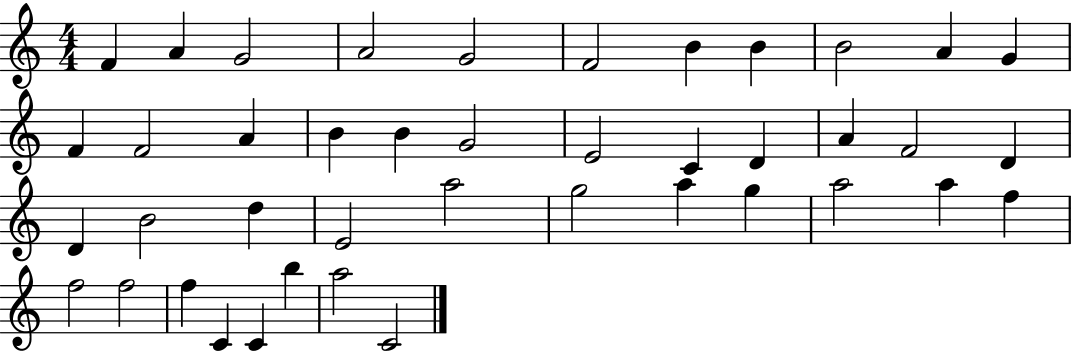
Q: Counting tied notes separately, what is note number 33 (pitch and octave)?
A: A5